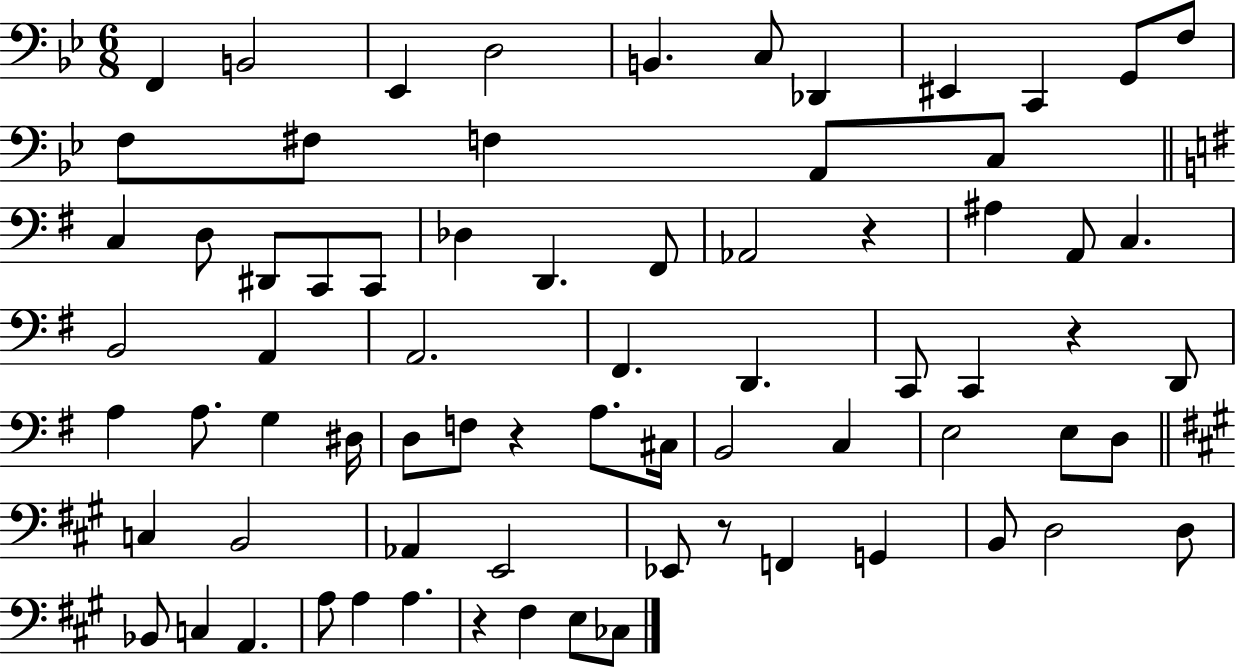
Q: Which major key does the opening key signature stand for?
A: Bb major